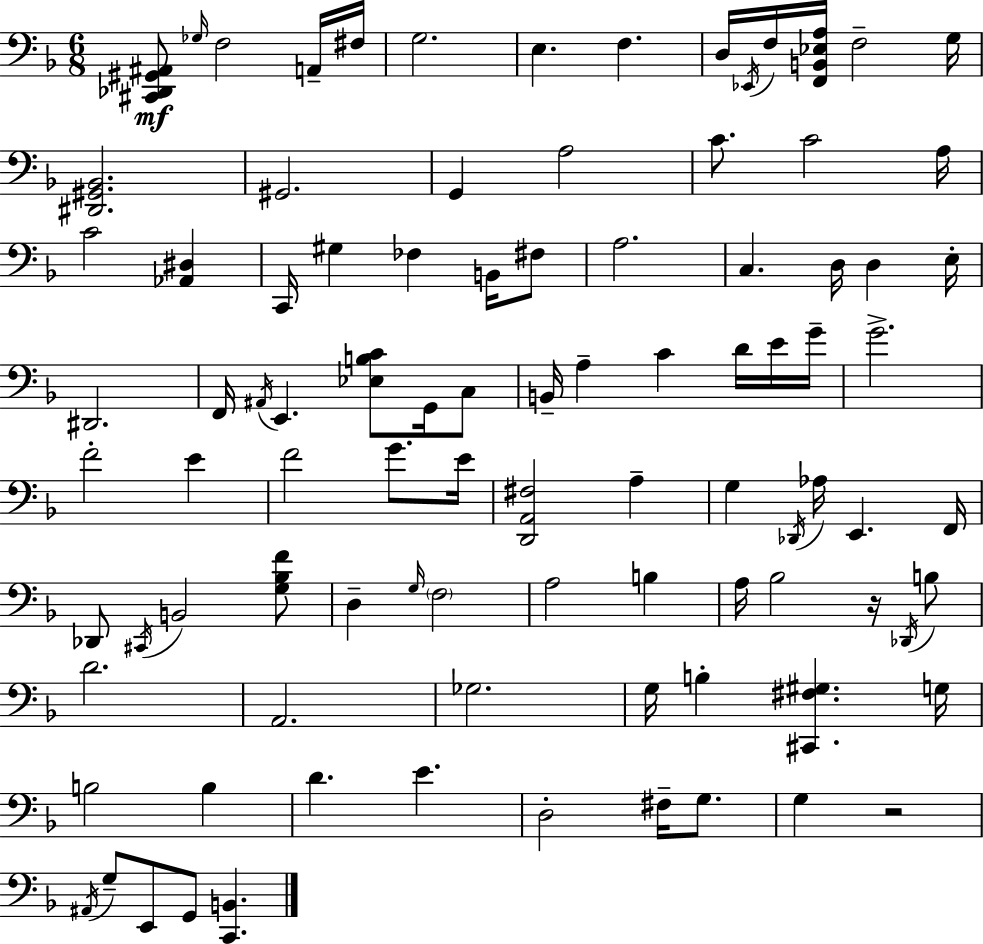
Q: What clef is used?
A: bass